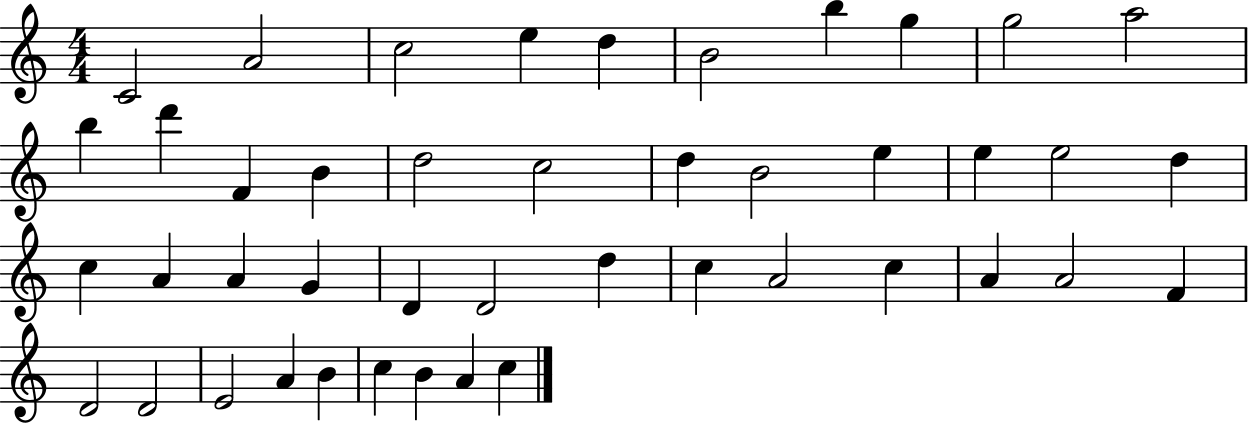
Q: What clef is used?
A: treble